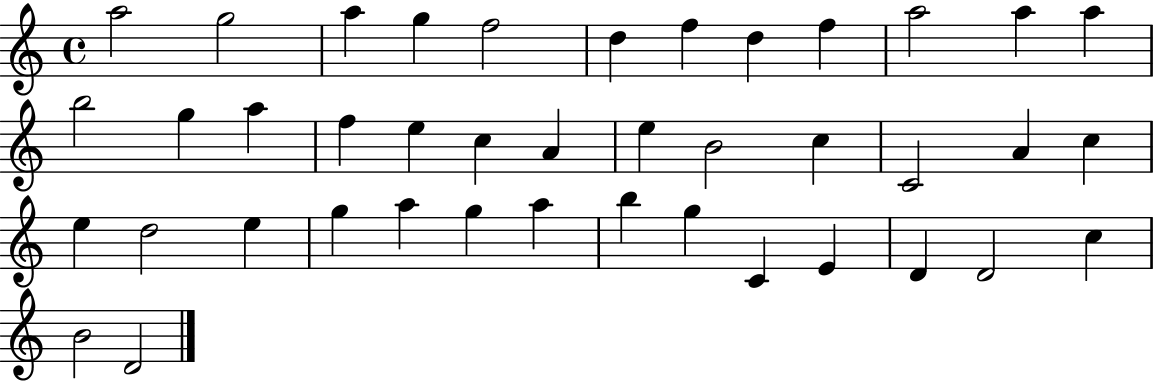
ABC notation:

X:1
T:
M:C
L:1/8
K:C
a4 g4 | a2 g2 f4 | d2 f2 d2 f2 | a4 a2 a2 |
b4 g2 a2 | f2 e2 c2 A2 | e2 B4 c2 | C4 A2 c2 |
e2 d4 e2 | g2 a2 g2 a2 | b2 g2 C2 E2 | D2 D4 c2 |
B4 D4 |]